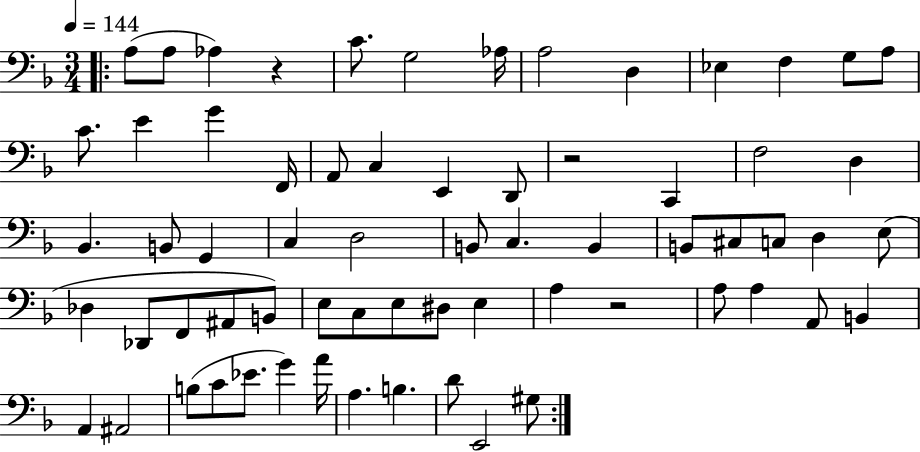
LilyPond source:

{
  \clef bass
  \numericTimeSignature
  \time 3/4
  \key f \major
  \tempo 4 = 144
  \repeat volta 2 { \bar ".|:" a8( a8 aes4) r4 | c'8. g2 aes16 | a2 d4 | ees4 f4 g8 a8 | \break c'8. e'4 g'4 f,16 | a,8 c4 e,4 d,8 | r2 c,4 | f2 d4 | \break bes,4. b,8 g,4 | c4 d2 | b,8 c4. b,4 | b,8 cis8 c8 d4 e8( | \break des4 des,8 f,8 ais,8 b,8) | e8 c8 e8 dis8 e4 | a4 r2 | a8 a4 a,8 b,4 | \break a,4 ais,2 | b8( c'8 ees'8. g'4) a'16 | a4. b4. | d'8 e,2 gis8 | \break }
}